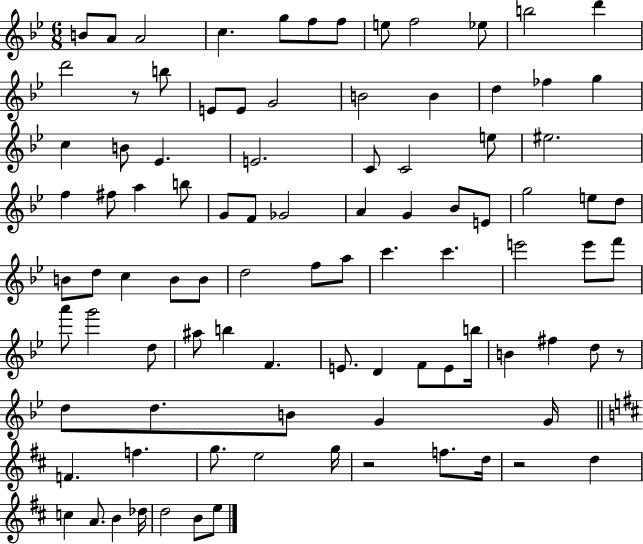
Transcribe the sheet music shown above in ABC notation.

X:1
T:
M:6/8
L:1/8
K:Bb
=B A A4 | c3 g f f | =e f4 _e | =b4 d'2 |
d'4 z =b | =E =E G4 | =B4 =B2 | d2 _f2 g2 |
c2 =B E3 | =E6 | C C4 =e | ^e6 |
f2 ^f a2 =b | G F _G4 | A2 G2 B =E | g4 =e d |
=B d c2 =B =B | d4 f a | c'3 c'3 | =e'4 =e' f' |
a' g'4 d | ^a =b2 F3 | =E3/2 D2 F =E =b/2 | =B2 ^f2 d z |
d d3/2 =B G2 G/2 ||
K:D
=F3 =f3 | g3/2 e4 g/2 | z4 =f3/2 d/2 | z4 d2 |
=c2 A3/2 B2 _d/2 | d4 B e |]